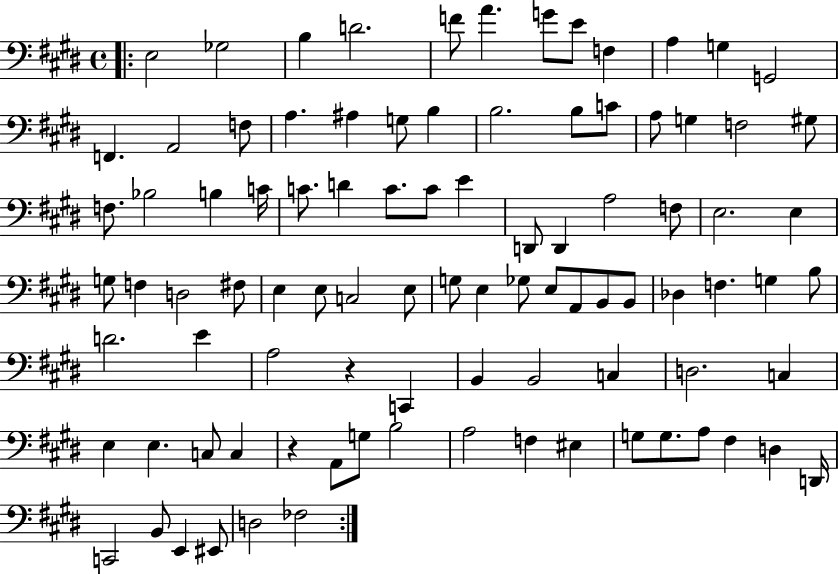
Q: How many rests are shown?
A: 2